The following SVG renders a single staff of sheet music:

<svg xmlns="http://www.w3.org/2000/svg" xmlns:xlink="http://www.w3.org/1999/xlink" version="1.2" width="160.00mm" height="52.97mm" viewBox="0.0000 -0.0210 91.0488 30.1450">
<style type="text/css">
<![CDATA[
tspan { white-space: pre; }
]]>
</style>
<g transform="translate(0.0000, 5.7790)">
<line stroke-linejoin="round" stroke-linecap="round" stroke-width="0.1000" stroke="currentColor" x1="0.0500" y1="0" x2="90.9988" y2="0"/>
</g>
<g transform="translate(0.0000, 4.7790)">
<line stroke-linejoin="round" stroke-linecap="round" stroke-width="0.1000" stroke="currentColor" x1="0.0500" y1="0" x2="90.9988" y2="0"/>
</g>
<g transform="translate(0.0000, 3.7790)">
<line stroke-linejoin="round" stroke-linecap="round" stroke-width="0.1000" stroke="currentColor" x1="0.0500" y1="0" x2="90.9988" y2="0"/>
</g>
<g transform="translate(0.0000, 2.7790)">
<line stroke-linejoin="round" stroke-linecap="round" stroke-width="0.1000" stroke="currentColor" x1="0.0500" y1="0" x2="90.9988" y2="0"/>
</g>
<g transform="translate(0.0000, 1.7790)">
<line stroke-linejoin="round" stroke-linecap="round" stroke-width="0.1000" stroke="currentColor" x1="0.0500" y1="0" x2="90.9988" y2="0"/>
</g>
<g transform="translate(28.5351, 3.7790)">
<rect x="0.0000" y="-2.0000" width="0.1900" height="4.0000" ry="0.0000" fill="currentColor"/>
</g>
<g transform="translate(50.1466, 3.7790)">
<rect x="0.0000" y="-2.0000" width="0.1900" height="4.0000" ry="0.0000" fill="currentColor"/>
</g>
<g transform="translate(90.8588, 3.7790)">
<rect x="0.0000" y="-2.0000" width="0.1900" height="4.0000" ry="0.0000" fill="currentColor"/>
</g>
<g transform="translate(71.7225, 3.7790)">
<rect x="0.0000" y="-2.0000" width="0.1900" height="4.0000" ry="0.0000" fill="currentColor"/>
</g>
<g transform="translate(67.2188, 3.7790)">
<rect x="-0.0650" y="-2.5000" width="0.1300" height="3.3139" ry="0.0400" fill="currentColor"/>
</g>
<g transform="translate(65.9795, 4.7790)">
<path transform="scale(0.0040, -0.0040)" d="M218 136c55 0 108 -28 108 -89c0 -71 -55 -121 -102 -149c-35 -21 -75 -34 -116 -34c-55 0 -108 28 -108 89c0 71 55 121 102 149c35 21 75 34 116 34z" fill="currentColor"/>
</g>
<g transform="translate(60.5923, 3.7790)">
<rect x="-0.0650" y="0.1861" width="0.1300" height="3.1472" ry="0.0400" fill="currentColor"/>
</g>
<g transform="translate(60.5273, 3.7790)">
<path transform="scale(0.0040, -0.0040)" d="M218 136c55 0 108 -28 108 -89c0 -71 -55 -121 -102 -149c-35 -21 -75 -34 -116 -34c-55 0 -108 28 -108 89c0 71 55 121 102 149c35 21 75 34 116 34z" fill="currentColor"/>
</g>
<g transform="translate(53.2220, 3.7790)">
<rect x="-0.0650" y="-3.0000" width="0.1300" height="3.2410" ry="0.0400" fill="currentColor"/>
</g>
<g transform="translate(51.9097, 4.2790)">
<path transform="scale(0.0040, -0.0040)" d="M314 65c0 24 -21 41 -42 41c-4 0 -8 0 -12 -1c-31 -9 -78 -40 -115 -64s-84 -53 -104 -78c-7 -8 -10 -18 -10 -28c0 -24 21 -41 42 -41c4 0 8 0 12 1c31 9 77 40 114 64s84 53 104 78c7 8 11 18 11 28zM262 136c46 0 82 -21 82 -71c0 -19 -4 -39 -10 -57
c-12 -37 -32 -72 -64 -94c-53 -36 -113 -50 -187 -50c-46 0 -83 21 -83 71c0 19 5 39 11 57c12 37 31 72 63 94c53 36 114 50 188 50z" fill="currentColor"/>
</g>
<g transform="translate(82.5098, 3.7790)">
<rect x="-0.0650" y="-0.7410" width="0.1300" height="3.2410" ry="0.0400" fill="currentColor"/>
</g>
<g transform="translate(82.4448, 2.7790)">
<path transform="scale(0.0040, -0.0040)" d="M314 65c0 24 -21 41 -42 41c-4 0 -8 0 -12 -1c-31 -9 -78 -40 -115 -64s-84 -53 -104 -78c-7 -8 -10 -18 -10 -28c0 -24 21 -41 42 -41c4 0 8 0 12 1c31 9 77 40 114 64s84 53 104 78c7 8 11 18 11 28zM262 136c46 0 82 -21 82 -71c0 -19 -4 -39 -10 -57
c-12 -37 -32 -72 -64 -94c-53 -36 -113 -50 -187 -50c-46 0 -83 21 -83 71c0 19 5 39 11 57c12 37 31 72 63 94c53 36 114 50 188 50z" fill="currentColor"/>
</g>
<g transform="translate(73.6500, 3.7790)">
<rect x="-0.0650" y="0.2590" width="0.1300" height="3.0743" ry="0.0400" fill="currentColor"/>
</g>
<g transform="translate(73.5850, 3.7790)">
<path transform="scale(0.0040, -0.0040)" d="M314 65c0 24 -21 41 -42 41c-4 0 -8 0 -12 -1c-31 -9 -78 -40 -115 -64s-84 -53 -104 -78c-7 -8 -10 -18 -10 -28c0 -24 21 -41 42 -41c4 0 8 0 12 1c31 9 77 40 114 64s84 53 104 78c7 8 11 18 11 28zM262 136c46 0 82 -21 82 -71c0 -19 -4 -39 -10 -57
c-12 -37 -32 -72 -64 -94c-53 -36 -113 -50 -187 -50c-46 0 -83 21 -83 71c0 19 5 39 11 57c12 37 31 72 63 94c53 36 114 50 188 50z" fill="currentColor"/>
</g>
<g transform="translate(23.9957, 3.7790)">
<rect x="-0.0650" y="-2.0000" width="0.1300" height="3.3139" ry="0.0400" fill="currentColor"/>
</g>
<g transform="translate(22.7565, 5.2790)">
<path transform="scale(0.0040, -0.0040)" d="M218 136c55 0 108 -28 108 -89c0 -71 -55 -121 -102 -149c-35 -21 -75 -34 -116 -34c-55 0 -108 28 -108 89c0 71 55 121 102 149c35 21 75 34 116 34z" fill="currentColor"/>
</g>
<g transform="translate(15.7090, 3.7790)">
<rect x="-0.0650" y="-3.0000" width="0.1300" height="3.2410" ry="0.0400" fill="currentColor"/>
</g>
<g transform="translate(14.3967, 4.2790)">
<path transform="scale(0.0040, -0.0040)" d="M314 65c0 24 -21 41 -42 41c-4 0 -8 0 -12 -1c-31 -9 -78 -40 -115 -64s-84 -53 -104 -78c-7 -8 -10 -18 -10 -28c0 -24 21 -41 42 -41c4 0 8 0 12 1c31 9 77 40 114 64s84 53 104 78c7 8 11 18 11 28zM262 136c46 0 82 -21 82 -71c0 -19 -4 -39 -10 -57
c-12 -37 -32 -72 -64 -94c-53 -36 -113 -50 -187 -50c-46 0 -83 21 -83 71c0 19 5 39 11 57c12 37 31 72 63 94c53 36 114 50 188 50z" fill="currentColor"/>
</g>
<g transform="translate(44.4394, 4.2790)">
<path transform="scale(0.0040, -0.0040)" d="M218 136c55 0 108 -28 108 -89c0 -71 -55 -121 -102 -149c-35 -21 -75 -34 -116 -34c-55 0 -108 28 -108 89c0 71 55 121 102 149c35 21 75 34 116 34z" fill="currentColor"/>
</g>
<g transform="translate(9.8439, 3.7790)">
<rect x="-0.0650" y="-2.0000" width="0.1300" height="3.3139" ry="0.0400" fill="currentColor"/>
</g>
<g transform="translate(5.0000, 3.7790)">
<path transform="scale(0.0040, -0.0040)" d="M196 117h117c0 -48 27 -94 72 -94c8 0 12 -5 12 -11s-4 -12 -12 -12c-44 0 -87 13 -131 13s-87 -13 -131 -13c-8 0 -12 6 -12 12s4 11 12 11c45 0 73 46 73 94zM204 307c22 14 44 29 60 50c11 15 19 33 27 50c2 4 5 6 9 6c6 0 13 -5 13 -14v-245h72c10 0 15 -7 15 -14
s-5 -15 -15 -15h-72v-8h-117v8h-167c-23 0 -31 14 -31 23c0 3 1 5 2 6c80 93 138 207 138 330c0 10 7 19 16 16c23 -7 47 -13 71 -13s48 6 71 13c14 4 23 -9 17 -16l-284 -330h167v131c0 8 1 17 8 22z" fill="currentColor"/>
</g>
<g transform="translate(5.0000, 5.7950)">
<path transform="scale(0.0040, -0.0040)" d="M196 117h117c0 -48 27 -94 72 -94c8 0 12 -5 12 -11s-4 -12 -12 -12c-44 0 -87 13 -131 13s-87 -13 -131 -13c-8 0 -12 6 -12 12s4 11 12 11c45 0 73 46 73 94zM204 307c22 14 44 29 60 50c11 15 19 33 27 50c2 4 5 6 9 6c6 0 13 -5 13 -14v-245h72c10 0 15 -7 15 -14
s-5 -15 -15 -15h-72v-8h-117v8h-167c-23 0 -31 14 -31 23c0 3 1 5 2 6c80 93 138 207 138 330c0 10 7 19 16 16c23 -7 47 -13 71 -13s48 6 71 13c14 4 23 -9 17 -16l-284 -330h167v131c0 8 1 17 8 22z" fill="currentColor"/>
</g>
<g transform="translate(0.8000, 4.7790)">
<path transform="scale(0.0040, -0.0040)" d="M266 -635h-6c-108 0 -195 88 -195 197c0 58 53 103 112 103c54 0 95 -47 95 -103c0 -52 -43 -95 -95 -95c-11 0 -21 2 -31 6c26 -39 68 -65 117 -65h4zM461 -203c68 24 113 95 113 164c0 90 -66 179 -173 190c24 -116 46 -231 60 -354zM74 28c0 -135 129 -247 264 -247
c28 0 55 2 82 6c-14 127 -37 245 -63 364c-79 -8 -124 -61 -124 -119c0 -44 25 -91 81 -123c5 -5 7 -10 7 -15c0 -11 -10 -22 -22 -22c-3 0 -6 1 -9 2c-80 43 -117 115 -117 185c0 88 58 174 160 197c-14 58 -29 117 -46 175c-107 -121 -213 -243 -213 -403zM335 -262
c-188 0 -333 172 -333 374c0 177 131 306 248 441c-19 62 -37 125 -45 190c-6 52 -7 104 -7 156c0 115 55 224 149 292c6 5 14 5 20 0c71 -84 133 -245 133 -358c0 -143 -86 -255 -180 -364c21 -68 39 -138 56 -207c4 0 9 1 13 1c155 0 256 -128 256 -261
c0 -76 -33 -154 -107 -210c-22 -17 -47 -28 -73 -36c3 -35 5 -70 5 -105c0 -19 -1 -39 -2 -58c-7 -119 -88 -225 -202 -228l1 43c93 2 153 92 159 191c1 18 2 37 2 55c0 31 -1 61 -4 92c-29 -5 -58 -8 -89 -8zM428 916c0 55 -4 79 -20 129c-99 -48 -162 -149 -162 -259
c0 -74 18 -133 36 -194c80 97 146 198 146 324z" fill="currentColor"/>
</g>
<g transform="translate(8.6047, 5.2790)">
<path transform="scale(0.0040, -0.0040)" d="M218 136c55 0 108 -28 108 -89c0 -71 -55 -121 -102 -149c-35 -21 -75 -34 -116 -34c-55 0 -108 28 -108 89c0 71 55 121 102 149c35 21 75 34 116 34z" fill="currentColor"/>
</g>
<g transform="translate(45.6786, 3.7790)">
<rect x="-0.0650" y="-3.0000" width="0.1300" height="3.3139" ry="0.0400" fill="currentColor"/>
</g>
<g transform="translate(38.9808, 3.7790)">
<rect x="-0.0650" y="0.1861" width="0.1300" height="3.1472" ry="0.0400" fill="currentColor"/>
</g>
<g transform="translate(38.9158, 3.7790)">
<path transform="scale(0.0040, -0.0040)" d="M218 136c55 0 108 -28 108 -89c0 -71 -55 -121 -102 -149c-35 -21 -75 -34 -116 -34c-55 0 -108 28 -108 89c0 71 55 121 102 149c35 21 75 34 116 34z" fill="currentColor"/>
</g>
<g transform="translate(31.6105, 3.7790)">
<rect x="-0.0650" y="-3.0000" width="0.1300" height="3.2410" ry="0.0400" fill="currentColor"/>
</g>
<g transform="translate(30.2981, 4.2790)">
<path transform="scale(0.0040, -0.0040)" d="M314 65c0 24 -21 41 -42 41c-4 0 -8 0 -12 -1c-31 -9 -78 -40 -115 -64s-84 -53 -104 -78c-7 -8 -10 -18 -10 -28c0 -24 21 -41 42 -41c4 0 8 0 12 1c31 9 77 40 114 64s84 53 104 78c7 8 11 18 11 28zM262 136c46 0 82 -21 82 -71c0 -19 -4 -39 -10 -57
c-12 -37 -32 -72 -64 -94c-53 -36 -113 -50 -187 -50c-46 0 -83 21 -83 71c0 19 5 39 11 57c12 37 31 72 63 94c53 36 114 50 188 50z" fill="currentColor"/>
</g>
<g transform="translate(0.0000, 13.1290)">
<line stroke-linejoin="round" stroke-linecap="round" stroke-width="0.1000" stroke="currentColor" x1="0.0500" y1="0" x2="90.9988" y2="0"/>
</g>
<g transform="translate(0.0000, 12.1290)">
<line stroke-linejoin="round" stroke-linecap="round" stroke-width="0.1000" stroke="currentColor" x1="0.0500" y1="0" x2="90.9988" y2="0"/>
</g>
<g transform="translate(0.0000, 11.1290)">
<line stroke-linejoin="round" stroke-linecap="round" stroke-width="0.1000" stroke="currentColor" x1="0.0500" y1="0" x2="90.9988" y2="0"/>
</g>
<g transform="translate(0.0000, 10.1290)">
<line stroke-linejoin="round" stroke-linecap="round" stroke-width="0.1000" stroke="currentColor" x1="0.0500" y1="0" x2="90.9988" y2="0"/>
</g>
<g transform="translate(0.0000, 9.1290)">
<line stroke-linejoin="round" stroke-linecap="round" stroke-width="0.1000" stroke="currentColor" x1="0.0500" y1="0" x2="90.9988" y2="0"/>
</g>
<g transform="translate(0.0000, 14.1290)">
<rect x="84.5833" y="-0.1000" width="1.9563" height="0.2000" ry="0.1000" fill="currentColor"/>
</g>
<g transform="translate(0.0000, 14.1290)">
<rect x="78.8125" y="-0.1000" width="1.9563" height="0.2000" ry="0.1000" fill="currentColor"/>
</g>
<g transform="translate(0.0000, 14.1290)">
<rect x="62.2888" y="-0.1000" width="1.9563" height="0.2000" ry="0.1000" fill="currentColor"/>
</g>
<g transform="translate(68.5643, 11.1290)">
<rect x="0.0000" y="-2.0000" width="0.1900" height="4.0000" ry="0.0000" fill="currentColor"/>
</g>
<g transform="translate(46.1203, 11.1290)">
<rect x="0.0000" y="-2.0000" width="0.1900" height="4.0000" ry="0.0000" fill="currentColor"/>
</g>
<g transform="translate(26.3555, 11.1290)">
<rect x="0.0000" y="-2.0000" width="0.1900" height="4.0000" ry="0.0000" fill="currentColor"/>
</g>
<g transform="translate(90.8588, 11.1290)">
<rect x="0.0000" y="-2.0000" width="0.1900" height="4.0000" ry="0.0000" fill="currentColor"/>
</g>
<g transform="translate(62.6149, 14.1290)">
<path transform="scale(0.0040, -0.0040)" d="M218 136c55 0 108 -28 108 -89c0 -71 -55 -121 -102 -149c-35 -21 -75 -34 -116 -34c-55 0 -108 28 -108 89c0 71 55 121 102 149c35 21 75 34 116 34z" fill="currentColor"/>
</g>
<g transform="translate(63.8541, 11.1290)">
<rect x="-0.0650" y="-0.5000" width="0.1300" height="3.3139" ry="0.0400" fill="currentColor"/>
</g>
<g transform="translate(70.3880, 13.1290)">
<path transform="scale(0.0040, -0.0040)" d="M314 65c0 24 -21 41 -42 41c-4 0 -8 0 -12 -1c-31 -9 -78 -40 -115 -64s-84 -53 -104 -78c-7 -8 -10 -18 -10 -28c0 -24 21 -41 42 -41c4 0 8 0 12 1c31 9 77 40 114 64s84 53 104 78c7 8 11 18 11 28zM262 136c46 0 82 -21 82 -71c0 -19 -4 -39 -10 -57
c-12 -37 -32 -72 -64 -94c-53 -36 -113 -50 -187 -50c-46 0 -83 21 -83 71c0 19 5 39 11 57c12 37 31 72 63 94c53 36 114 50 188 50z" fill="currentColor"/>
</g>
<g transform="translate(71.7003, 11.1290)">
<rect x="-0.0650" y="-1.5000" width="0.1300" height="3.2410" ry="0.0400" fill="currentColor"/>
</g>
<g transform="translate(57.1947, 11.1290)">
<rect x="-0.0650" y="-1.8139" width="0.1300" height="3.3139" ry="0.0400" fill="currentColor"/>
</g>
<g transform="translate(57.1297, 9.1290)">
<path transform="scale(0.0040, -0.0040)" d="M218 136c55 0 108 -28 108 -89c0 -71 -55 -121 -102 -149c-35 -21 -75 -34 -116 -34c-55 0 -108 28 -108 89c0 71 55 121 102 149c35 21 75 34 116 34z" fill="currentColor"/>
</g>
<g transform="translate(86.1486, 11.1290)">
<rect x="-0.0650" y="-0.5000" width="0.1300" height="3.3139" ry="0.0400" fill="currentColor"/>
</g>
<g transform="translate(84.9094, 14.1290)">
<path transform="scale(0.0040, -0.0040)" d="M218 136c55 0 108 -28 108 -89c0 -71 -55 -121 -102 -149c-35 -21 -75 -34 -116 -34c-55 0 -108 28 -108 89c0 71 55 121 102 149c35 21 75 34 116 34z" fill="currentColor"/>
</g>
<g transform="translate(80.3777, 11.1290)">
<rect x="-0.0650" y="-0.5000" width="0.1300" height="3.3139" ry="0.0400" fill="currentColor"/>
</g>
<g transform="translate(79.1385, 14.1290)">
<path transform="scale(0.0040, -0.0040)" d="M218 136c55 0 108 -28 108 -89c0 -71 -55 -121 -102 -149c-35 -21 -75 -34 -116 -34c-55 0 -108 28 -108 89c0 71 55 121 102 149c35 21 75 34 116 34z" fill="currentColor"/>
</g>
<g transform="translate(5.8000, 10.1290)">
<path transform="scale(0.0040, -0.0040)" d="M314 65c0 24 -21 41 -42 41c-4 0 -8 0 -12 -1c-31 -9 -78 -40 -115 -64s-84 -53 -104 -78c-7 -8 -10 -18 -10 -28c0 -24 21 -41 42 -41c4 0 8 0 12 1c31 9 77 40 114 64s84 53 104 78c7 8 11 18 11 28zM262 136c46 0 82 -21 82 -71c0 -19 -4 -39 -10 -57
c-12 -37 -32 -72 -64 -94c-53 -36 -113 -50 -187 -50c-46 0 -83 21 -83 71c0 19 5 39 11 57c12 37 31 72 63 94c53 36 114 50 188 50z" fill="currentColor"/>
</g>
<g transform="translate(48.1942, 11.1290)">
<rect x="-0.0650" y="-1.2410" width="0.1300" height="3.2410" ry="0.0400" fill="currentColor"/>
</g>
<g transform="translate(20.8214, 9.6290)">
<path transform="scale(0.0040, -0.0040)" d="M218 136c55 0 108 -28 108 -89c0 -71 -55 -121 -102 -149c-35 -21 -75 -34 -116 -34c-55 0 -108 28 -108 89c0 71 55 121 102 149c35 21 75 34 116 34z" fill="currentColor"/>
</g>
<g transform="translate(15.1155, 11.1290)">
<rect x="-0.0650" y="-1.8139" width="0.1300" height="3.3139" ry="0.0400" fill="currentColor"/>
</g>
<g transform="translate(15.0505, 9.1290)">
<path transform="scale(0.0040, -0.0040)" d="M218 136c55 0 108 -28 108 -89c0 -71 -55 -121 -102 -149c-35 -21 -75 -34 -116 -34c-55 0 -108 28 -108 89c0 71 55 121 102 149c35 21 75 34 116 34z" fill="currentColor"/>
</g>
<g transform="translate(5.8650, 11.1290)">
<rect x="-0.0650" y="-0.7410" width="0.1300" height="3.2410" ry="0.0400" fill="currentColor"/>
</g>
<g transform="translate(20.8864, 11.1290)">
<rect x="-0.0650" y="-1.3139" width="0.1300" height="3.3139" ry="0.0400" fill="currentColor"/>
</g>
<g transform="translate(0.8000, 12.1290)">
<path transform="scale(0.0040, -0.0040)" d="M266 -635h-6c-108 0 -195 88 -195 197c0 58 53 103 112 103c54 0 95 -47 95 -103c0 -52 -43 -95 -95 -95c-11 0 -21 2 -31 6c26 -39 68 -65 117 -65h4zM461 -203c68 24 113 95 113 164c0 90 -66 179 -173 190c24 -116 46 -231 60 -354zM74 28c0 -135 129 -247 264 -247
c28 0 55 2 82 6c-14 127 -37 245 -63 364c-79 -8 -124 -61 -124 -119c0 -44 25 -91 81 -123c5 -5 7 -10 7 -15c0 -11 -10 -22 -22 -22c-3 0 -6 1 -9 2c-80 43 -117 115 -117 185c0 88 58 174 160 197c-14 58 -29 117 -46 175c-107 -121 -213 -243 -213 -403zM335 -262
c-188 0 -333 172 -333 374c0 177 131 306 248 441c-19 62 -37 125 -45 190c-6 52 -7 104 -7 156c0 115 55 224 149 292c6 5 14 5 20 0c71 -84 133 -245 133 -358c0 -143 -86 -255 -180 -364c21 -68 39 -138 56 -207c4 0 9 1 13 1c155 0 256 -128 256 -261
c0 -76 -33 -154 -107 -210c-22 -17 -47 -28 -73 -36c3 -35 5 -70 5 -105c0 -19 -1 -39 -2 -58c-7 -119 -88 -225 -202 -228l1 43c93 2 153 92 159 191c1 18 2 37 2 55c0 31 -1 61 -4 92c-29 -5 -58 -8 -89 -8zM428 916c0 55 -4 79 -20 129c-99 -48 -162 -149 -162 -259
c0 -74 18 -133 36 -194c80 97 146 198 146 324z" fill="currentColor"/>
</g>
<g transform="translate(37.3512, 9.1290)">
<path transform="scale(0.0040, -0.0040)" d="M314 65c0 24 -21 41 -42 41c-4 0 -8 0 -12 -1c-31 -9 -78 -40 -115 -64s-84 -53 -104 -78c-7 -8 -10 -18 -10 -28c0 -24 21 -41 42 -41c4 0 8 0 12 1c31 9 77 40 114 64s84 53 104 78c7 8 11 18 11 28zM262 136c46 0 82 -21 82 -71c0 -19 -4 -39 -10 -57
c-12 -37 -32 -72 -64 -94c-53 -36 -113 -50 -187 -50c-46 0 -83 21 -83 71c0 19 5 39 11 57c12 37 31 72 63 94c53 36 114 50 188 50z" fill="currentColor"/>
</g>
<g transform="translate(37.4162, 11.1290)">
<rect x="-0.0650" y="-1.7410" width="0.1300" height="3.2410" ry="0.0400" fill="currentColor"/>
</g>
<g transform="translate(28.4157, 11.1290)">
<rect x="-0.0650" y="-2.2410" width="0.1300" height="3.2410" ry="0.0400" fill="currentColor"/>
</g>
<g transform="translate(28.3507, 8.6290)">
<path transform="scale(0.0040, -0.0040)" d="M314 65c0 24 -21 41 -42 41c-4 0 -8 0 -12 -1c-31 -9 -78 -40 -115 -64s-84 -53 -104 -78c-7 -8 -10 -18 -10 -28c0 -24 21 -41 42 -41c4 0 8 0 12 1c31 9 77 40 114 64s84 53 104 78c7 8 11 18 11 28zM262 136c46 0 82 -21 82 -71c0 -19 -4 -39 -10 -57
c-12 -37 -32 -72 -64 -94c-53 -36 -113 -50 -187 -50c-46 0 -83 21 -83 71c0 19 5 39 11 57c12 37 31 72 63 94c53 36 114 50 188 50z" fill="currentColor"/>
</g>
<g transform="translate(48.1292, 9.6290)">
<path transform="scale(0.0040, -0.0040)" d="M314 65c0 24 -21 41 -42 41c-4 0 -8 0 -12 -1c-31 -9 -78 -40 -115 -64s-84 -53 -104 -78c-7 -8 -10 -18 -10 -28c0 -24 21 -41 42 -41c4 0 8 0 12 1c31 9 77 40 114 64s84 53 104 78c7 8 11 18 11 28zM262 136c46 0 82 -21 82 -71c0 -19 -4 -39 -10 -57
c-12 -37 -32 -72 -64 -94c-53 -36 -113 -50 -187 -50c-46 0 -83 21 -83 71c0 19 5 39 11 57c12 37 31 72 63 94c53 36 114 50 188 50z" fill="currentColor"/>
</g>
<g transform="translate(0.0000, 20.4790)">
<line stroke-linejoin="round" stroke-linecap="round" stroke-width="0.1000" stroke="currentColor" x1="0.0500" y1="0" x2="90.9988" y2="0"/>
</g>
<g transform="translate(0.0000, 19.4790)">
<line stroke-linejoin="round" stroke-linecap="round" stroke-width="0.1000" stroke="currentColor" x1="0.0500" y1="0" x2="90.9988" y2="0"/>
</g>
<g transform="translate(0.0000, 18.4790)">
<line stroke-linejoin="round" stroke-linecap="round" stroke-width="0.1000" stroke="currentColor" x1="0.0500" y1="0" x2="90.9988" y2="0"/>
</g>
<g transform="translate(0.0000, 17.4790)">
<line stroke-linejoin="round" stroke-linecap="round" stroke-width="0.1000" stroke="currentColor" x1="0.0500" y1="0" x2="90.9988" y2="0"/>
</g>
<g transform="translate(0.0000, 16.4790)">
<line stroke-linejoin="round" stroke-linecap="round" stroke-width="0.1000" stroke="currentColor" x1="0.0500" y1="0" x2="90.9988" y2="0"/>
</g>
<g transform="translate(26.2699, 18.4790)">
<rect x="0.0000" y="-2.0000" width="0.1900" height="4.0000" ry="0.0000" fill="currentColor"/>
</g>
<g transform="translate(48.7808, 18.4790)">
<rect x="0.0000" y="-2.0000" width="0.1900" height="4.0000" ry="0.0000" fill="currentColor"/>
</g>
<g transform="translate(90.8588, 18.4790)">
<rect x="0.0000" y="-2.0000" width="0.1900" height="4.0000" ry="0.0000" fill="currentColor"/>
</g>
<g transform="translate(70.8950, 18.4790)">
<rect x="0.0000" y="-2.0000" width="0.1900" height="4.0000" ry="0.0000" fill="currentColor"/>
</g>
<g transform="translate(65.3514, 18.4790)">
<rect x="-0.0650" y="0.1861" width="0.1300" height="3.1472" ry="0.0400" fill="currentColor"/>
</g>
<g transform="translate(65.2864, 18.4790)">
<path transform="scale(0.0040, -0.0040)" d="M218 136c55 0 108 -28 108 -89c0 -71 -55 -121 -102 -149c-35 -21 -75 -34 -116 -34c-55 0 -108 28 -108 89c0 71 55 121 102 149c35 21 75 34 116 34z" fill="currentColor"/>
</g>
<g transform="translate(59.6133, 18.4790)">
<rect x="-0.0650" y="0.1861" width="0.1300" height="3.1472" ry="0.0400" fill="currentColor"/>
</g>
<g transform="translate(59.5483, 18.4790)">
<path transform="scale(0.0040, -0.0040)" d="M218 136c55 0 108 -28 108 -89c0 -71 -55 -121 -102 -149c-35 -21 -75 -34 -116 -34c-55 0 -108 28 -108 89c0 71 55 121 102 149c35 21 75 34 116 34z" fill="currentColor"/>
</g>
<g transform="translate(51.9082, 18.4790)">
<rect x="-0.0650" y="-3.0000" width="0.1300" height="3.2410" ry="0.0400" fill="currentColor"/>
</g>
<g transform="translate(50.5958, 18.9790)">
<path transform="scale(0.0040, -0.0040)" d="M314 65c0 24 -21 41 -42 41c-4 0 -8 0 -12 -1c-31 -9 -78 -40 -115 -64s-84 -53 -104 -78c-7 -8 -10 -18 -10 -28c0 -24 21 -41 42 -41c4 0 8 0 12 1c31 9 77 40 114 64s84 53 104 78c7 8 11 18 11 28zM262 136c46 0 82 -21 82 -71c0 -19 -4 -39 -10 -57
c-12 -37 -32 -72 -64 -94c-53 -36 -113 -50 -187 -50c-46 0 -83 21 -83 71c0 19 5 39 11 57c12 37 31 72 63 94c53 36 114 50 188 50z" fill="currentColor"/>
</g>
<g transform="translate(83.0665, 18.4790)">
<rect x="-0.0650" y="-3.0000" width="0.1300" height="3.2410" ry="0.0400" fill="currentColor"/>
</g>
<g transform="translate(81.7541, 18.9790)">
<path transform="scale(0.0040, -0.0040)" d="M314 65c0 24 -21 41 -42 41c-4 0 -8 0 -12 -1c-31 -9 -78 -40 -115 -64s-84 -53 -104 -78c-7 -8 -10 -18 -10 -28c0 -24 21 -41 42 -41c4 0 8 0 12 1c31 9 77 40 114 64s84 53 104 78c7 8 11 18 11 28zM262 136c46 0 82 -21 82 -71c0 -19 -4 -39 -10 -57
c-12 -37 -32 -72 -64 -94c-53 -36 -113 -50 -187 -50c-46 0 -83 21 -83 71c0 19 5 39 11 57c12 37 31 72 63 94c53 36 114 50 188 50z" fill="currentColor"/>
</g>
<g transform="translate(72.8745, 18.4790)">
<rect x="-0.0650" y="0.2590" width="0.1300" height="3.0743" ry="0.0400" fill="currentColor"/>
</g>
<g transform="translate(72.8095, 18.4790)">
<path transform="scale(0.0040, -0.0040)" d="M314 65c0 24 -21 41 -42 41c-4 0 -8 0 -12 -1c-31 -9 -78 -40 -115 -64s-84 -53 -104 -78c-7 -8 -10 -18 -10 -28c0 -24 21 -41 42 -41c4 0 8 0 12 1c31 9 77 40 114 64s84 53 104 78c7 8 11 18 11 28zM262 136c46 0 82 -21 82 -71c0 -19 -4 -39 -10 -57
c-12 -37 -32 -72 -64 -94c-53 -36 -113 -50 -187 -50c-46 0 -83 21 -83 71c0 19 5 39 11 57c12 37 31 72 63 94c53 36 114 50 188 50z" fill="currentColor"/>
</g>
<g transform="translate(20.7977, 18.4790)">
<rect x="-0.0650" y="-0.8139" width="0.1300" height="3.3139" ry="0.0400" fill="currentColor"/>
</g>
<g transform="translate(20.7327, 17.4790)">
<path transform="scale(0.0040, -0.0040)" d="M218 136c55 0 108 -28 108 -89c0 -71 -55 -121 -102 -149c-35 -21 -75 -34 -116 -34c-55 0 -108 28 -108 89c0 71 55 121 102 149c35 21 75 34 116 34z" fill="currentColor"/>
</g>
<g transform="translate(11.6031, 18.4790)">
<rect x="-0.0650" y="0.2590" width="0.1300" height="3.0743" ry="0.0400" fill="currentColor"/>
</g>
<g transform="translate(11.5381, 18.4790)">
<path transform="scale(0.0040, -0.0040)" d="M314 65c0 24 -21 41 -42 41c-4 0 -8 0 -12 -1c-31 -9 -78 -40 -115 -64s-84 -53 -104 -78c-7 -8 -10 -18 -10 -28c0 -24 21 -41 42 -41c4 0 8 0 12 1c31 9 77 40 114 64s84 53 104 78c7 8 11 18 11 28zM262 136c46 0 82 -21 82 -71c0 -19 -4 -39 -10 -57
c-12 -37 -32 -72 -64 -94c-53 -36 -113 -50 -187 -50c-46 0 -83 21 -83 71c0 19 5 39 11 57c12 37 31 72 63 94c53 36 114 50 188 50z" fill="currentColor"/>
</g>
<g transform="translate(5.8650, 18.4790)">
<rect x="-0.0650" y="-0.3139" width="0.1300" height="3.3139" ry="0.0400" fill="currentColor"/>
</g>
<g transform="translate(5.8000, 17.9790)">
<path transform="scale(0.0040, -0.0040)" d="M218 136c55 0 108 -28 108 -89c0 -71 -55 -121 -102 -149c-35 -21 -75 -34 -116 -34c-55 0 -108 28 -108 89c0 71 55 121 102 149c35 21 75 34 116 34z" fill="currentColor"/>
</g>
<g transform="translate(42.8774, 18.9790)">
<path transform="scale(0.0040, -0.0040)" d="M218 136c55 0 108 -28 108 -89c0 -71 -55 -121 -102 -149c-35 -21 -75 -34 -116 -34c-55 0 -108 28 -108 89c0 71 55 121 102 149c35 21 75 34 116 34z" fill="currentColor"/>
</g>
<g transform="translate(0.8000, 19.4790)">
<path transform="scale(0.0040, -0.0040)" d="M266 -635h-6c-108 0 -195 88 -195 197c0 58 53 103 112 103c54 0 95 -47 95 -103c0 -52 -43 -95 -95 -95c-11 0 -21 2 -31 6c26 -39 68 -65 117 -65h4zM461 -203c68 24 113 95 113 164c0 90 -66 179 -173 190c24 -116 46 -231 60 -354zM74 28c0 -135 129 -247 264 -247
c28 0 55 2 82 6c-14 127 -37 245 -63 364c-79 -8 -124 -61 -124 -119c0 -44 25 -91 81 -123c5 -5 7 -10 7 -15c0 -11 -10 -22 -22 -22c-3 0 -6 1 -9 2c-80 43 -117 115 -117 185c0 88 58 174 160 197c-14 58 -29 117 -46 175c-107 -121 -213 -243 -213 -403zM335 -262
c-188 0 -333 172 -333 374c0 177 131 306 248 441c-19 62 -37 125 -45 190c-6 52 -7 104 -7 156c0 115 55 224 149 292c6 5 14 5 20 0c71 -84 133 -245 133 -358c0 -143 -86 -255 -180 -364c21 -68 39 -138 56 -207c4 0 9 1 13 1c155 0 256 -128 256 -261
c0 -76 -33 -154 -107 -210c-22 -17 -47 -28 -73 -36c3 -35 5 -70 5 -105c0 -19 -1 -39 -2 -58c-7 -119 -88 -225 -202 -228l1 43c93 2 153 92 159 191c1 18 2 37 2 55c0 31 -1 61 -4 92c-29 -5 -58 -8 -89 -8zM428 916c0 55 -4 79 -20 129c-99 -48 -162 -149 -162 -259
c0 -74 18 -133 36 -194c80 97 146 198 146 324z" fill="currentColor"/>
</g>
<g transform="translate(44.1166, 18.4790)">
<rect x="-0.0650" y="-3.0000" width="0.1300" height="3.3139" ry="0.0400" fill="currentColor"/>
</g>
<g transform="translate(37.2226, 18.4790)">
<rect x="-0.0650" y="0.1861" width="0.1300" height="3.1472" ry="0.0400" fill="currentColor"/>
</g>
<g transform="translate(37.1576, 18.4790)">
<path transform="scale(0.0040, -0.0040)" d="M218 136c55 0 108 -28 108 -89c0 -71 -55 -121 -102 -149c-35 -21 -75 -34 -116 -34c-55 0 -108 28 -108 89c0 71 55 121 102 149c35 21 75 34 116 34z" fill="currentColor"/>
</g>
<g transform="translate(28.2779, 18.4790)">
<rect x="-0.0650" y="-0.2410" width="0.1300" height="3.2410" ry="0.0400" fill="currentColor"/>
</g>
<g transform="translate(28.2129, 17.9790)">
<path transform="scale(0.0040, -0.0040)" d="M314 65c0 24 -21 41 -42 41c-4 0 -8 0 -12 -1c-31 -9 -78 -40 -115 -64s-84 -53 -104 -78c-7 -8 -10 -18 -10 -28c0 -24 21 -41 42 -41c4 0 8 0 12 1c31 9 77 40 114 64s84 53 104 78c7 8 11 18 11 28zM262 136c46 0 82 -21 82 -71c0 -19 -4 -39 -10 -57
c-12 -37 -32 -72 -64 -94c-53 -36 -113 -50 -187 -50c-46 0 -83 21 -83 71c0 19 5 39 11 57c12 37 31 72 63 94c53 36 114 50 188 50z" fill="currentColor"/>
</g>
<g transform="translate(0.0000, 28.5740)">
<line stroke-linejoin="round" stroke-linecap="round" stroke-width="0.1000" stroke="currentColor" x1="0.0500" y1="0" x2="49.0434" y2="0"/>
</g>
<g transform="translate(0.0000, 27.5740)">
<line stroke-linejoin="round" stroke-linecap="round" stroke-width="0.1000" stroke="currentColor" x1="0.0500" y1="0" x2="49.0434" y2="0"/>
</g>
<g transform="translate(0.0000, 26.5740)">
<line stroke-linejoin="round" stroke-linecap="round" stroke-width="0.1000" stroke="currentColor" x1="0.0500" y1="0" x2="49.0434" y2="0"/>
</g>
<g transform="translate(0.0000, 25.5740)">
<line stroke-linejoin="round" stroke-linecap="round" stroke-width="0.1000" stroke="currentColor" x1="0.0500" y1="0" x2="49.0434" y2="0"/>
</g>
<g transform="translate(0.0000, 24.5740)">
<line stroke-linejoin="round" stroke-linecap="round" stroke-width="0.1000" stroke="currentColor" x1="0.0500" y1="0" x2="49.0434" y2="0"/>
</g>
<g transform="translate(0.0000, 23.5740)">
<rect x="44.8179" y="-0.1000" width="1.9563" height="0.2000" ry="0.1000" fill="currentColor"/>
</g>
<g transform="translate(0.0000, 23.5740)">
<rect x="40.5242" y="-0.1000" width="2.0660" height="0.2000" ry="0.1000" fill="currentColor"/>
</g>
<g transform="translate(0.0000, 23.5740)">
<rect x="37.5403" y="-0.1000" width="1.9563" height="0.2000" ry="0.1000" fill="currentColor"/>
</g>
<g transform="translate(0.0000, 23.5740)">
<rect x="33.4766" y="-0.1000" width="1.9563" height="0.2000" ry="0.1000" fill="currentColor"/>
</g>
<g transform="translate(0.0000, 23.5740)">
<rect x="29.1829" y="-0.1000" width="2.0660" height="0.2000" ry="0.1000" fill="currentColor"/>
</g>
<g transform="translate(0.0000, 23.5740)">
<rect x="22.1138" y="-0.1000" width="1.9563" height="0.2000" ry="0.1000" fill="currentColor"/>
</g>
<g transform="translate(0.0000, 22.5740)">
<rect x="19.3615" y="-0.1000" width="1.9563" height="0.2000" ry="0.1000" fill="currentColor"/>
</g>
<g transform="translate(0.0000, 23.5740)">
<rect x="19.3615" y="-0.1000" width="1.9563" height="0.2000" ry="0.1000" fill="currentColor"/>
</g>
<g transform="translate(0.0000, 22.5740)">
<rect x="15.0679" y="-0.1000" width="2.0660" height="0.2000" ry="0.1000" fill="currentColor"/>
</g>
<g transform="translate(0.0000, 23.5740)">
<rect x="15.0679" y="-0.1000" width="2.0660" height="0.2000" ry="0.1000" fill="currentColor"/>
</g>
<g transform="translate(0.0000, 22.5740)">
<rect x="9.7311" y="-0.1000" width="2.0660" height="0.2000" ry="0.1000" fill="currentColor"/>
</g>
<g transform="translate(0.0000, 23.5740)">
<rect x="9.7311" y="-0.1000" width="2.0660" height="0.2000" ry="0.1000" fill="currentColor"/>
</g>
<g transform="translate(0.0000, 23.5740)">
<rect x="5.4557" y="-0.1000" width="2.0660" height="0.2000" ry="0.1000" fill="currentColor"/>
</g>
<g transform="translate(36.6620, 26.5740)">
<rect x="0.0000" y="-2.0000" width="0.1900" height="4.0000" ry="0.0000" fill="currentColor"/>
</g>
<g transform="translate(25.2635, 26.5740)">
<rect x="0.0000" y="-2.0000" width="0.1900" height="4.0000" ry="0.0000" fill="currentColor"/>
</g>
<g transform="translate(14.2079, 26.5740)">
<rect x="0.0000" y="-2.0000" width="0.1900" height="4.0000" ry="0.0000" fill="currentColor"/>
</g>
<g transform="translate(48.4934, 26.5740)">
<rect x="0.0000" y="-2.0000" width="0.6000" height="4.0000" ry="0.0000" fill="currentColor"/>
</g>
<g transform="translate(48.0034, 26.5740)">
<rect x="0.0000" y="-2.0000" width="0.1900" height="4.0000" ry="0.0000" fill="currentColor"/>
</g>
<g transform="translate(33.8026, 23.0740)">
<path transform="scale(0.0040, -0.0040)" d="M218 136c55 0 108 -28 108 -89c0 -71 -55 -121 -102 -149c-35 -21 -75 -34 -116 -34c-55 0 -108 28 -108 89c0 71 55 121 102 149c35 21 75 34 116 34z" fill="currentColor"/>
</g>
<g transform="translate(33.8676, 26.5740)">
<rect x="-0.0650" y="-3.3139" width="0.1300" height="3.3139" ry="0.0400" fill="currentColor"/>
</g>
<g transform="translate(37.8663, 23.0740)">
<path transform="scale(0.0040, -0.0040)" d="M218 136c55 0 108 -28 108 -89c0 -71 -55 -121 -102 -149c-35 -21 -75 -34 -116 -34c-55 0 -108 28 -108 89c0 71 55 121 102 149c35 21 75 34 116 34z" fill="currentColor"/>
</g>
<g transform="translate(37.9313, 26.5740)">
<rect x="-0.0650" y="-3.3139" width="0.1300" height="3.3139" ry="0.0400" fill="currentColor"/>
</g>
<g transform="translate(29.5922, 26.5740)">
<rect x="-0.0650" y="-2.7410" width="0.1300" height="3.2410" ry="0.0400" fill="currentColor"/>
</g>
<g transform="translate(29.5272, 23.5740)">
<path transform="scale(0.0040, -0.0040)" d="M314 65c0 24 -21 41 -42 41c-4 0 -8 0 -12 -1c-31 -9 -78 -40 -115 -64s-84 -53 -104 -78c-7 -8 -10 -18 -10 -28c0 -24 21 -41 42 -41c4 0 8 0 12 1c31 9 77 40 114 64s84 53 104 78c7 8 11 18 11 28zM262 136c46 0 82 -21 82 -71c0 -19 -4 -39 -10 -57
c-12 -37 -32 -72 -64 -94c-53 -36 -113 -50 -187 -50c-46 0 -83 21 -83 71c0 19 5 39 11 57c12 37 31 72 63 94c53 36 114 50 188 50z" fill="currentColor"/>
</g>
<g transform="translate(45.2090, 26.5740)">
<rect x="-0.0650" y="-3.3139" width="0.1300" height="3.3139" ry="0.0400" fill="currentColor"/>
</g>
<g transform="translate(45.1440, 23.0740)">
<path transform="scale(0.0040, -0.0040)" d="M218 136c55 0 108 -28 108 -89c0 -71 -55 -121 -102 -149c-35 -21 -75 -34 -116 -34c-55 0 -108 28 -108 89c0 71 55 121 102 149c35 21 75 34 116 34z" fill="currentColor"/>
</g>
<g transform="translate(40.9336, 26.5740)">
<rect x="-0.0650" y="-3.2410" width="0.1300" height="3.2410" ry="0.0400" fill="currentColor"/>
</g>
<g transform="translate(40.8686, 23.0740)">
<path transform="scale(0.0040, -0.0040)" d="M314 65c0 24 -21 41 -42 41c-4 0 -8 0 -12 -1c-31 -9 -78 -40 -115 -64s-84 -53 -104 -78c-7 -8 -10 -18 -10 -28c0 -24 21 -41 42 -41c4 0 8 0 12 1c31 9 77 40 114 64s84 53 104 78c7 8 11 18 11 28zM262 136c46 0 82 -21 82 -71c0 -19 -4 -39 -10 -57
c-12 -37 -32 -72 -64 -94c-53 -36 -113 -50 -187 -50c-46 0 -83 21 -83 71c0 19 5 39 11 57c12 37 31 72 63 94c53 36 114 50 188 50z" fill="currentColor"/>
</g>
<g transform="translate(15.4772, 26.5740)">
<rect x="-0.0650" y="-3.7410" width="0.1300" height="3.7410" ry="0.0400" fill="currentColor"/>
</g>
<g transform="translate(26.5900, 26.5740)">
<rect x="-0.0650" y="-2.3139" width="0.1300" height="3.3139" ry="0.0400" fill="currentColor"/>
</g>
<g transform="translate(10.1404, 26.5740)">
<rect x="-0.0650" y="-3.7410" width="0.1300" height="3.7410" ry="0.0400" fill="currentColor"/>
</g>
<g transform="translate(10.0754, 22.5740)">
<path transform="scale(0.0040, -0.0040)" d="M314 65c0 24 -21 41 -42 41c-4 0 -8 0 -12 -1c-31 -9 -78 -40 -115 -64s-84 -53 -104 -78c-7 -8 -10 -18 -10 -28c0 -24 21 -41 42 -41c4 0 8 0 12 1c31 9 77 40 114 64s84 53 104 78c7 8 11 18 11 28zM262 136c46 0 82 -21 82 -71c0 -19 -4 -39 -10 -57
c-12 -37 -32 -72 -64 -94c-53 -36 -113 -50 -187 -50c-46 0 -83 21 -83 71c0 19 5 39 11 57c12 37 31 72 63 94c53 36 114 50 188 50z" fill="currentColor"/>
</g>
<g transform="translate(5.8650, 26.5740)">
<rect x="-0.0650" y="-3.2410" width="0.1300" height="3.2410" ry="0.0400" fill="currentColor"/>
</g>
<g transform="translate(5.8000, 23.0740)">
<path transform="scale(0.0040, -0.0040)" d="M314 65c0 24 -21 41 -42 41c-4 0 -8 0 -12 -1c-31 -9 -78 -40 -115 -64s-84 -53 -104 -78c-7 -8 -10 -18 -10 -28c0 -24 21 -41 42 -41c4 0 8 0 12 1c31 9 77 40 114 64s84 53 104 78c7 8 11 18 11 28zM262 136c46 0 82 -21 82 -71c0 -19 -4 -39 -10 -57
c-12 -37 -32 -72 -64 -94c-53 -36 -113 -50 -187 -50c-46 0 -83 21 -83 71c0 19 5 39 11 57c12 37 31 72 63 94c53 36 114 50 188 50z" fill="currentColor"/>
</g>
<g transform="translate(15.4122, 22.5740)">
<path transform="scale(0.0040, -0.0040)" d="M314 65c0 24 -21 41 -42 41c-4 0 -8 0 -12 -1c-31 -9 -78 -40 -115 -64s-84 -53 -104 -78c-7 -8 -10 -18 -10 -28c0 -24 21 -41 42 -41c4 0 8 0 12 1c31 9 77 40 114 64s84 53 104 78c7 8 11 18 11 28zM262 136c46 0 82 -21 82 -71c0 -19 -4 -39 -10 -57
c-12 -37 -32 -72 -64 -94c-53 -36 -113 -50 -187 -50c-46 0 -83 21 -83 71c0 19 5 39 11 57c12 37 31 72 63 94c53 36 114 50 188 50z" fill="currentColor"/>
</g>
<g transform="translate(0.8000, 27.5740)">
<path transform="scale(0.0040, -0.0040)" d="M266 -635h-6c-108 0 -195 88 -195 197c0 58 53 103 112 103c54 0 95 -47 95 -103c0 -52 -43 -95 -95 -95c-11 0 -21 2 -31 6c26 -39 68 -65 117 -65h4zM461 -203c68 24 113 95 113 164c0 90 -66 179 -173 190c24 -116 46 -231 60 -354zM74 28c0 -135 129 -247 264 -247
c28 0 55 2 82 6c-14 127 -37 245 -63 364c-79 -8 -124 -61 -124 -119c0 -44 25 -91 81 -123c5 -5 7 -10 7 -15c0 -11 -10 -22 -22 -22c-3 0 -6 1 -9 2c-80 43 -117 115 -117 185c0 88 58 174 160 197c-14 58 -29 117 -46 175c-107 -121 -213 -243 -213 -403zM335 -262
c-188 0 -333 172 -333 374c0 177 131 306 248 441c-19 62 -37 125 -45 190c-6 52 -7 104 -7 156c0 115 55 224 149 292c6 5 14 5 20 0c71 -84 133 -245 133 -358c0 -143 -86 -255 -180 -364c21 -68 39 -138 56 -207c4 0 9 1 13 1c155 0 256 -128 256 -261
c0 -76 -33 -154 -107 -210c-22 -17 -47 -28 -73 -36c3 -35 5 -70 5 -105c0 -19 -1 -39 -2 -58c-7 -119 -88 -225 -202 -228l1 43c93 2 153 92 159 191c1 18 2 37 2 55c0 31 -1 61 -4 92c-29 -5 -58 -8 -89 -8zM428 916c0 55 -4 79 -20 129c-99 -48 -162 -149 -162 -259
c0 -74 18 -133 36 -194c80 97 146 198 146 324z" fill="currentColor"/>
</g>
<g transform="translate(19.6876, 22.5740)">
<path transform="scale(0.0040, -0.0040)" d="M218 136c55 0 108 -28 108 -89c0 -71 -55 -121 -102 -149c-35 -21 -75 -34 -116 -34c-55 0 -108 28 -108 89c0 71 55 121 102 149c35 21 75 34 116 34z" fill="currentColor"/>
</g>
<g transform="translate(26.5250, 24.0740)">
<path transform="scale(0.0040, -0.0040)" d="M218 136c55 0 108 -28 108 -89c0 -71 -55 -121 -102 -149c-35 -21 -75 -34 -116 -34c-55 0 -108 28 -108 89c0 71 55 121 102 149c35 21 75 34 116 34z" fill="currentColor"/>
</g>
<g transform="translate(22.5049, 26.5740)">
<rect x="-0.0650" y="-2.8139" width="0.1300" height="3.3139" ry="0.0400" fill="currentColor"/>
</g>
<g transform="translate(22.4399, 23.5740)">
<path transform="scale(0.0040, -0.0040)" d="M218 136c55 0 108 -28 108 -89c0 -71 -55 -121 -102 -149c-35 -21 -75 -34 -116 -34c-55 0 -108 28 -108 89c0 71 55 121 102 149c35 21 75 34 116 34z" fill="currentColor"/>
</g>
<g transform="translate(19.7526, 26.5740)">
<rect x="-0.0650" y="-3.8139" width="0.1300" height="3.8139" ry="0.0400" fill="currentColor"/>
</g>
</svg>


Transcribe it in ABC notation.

X:1
T:
M:4/4
L:1/8
K:C
F2 A4 F2 | A4 B2 A2 | A4 B2 G2 | B4 d4 |
d4 f2 e2 | g4 f4 | e4 f2 C2 | E4 C2 C2 |
c2 B4 d2 | c4 B2 A2 | A4 B2 B2 | B4 A4 |
b4 c'4 | c'4 c'2 a2 | g2 a4 b2 | b2 b4 b2 |]